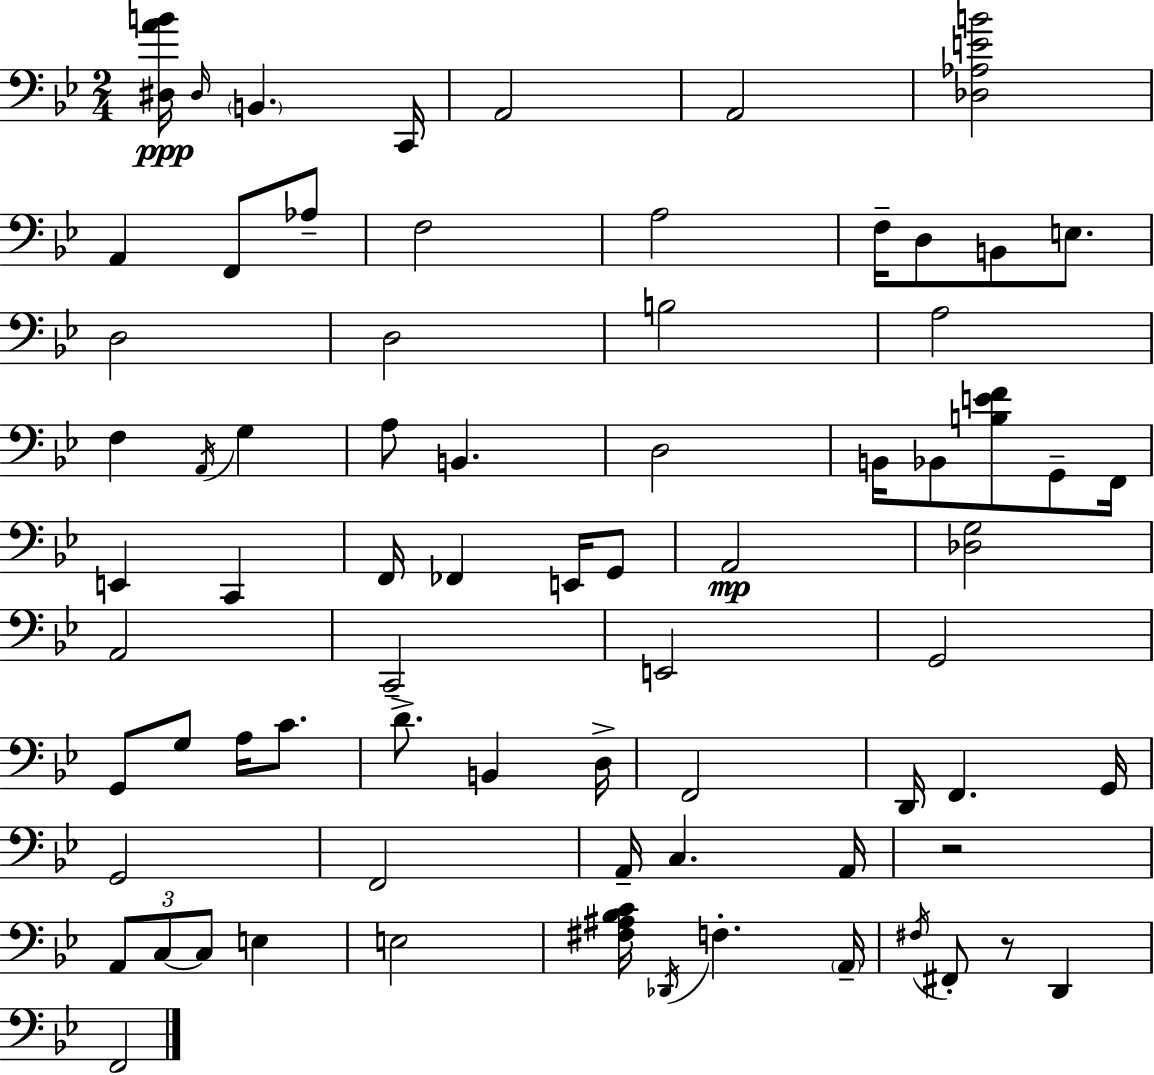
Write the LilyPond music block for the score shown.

{
  \clef bass
  \numericTimeSignature
  \time 2/4
  \key g \minor
  <dis a' b'>16\ppp \grace { dis16 } \parenthesize b,4. c,16 | a,2 | a,2 | <des aes e' b'>2 | \break a,4 f,8 aes8-- | f2 | a2 | f16-- d8 b,8 e8. | \break d2 | d2 | b2 | a2 | \break f4 \acciaccatura { a,16 } g4 | a8 b,4. | d2 | b,16 bes,8 <b e' f'>8 g,8-- f,16 | \break e,4 c,4 | f,16 fes,4 e,16 g,8 | a,2\mp | <des g>2 | \break a,2 | c,2-- | e,2 | g,2 | \break g,8 g8 a16 c'8. | d'8.-> b,4 d16-> | f,2 | d,16 f,4. g,16 | \break g,2 | f,2 | a,16-- c4. a,16 | r2 | \break \tuplet 3/2 { a,8 c8~ c8 } e4 | e2 | <fis ais bes c'>16 \acciaccatura { des,16 } f4.-. \parenthesize a,16-- | \acciaccatura { fis16 } fis,8-. r8 d,4 | \break f,2 | \bar "|."
}